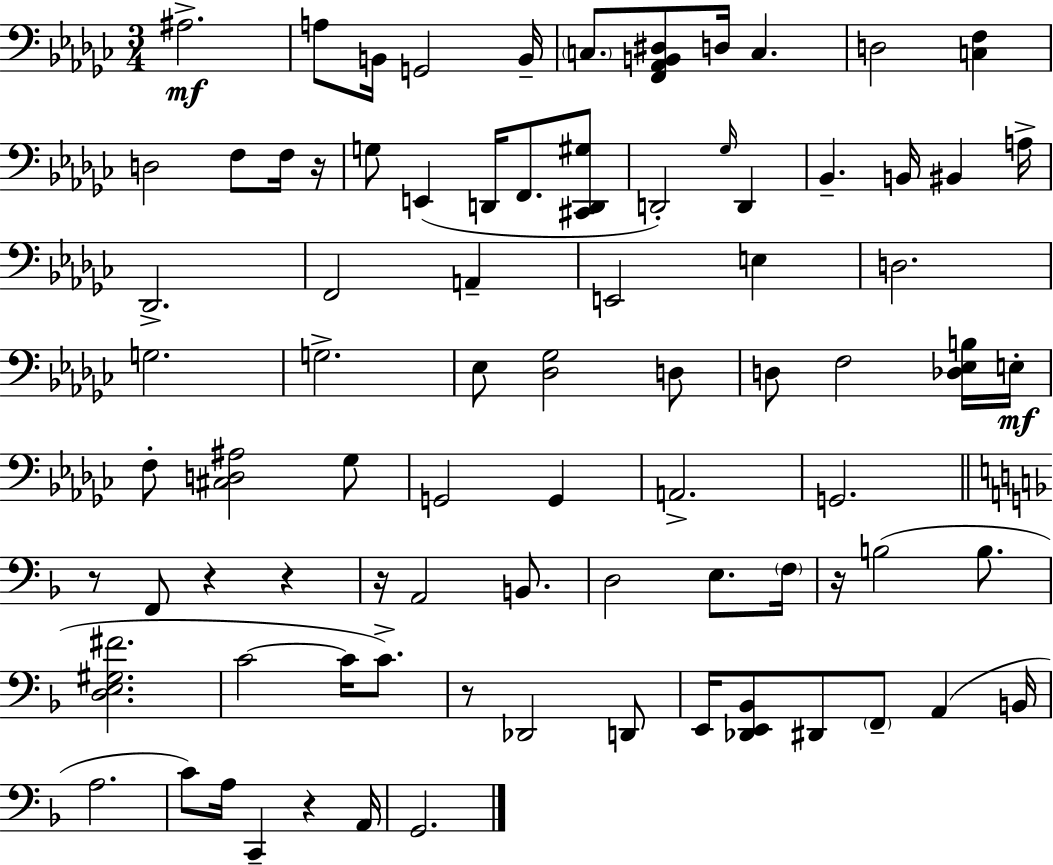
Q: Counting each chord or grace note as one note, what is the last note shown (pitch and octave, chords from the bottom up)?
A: G2